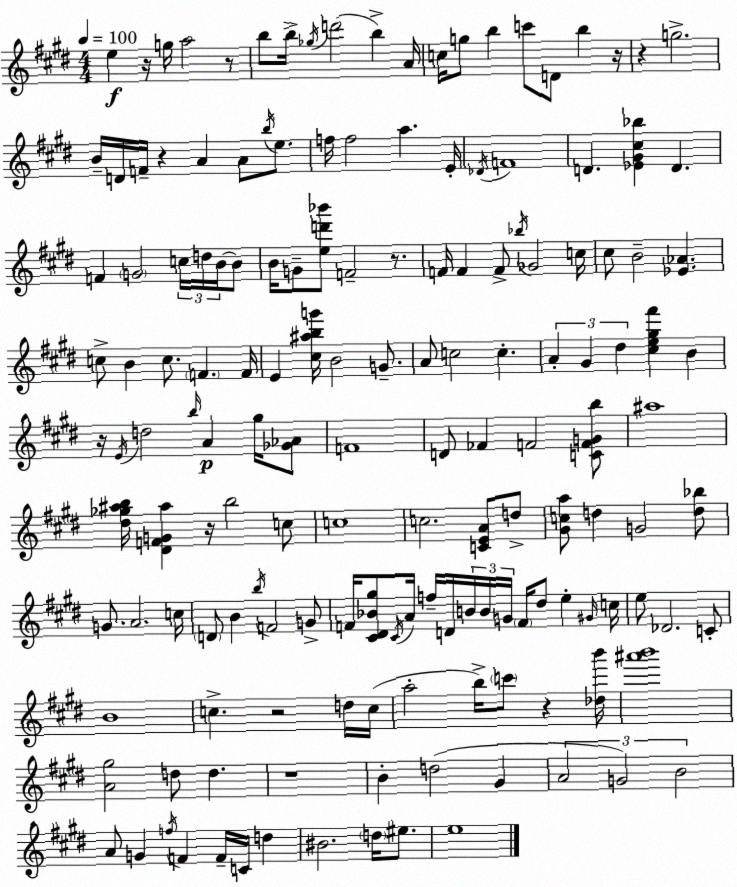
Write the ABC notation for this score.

X:1
T:
M:4/4
L:1/8
Q:1/4=100
K:E
!f!e2 z/2 =g/2 a4 z | b !accent!b/2 {/_g/2} (=d'4 !accent!b2) A/2 | =c/2 =g b2 =c' =D b2 z/2 | z2 !accent!=g6 |
!tenuto!B/2 =D/2 !tenuto!=F/2 z2 A2 A {/b/2} e3/2 | =f/2 =f4 a3 .E/2 | {/_D/2} =F8 | =D3 [_EGc_b]2 =D3 |
=F2 =G4 (3=c/2 =d/2 B/2- B | B/2 !tenuto!=G [e=d'_b'] !tenuto!=F4 z3/2 | =F/2 =F2 !accent!=F {/_b/2} _G4 =c/2 | c !tenuto!B4 [_E_A]3 |
!accent!=c B2 =c3/2 =F3 =F/2 | E2 [c^ab=g']/2 B4 !tenuto!=G3/2 | A =c4 .=c3 | (3.A2 G2 d2 [cegf']2 B2 |
z/2 {/E/2} =d4 {b/2} !p!A2 g/2 [_G_A] | =F8 | =D _F2 =F4 [=C=F=Gb] | ^a8 |
[d_g^ab]/2 [D=F=G^a]2 z/2 b4 =c | =c8 | =c6 [=CEA] !accent!=d | [G=ca] =d2 =G4 [=d_b] |
=G3/2 A6 =c/2 | =D B2 {/b/2} =F4 !accent!=G | =F/2 [CD_Bg] {/C/2} A/2 !tenuto!=f/2 =D/2 (3=B/2 =B/2 =G/2 =F/2 ^d .e2 {^G/2} =c/2 | e _D6 .=C |
B8 | !accent!=c3 z4 =d/2 (=c/2 | .a4 !accent!b/2) =c' z2 [_db']/2 | [^a'b']8 |
[Ag]4 =d =d3 | z8 | .B2 (=d4 G2 | (3A4 =G4) B4 |
A =G2 {/=f/2} =F2 !tenuto!=F/2 =C/2 =d2 | ^B6 =d/2 ^e3/2 | e8 |]